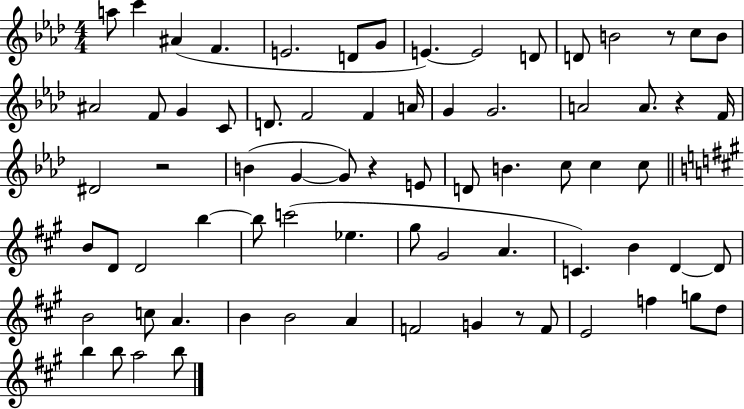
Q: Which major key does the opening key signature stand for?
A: Ab major